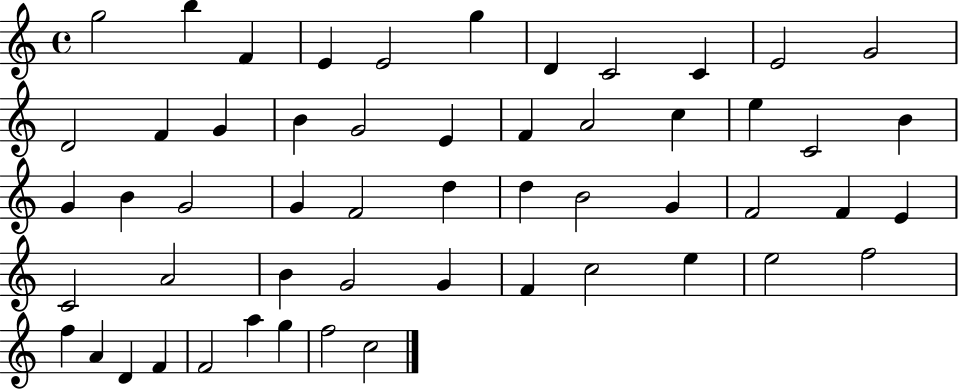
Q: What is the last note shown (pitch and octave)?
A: C5